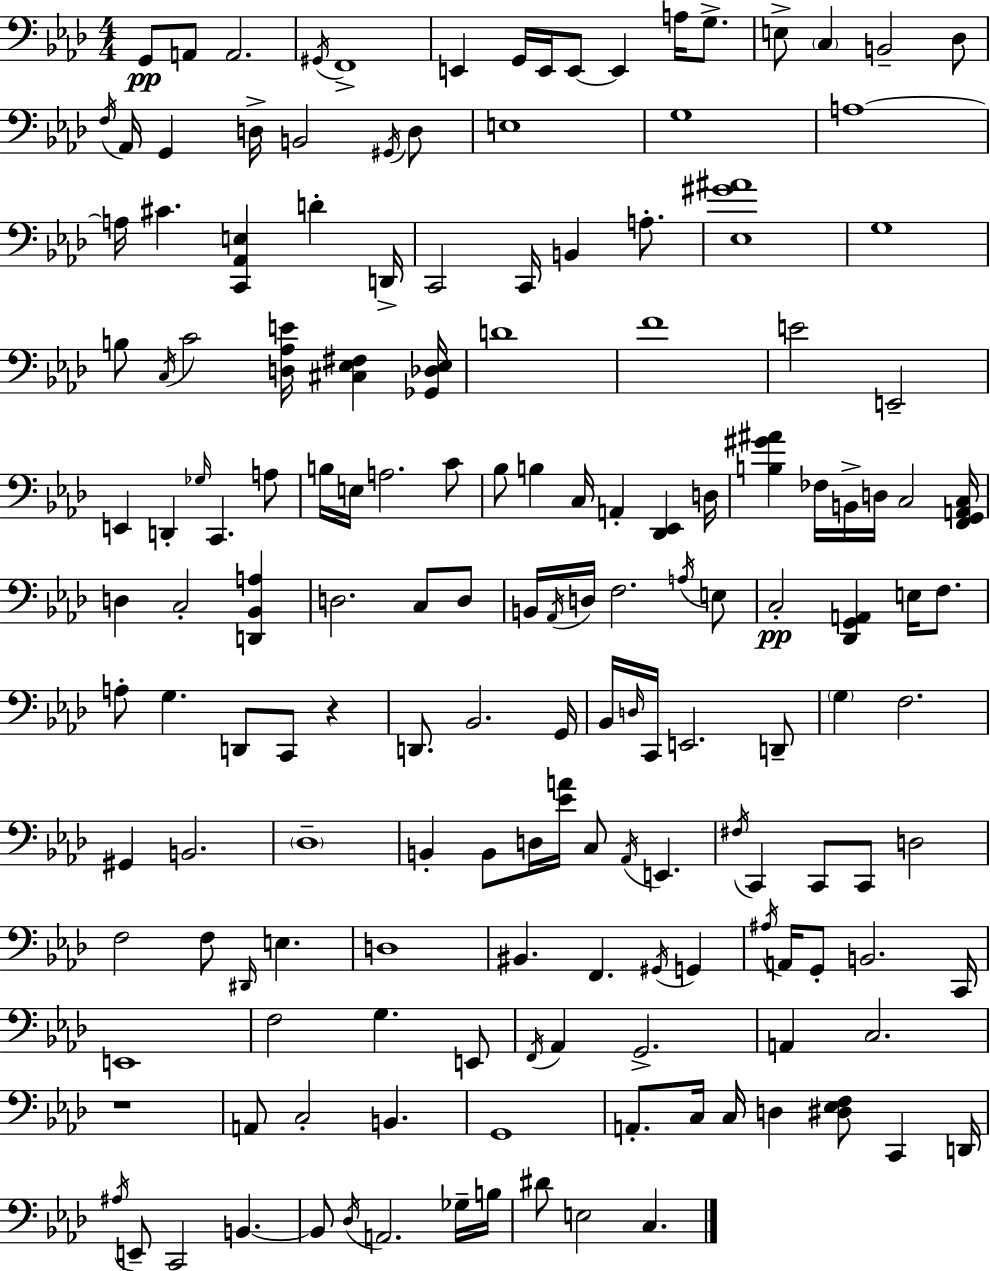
X:1
T:
M:4/4
L:1/8
K:Ab clef=bass
!pp!G,, =A,, =A,,6 | {/^G,,/2} !accent!F,,8 | =E,,2 G,,/2 =E,,/2 =E,,- =E,,2 =A,/2 !accent!G,3/2 | !accent!=E, C,2 !tenuto!=B,,4 D, |
{/F,/2} A,,/2 G,,2 !accent!=D,/2 =B,,4 {/^G,,/2} =D, | =E,8 | G,8 | =A,8- |
=A,/2 ^C3 [=C,,_A,,=E,]2 .=D2 !accent!=D,,/2 | C,,4 C,,/2 =B,,2 .=A,3/2 | [E,^G^A]8 | G,8 |
=B, {/C,/2} C4 [=D,A,=E]/2 [^C,_E,^F,]2 [_G,,_D,_E,]/2 | =D8 | F8 | =E4 !tenuto!=E,,4 |
=E,,2 .=D,,2 {_G,/2} C,,3 =A, | =B,/2 =E,/2 =A,6 C | B, =B,2 C,/2 .=A,,2 [D,,E,,]2 =D,/2 | [=B,^G^A]2 _F,/2 !accent!=B,,/2 =D,/2 C,4 [=F,,=G,,=A,,C,]/2 |
=D,2 .C,4 [=D,,B,,=A,]2 | =D,6 C, =D, | =B,,/2 {/A,,/2} =D,/2 F,6 {/=A,/2} =E, | !pp!.C,4 [D,,G,,=A,,]2 =E,/2 F,3/2 |
.=A, G,3 =D,, C,, z2 | =D,,3/2 B,,6 G,,/2 | B,,/2 {=D,/2} C,,/2 =E,,6 !tenuto!=D,, | G,2 F,6 |
^G,,2 =B,,6 | !tenuto!D,8 | .=B,,2 =B,, =D,/2 [E=A]/2 C, {/_A,,/2} =E,,3 | {/^F,/2} C,,2 C,, C,, =D,4 |
F,4 F, {^D,,/2} =E,3 | =D,8 | ^B,,3 F,,3 {/^G,,/2} =G,,2 | {/^A,/2} =A,,/2 .G,, =B,,6 C,,/2 |
=E,,8 | F,4 G,3 =E,, | {/F,,/2} A,,2 !accent!G,,6 | =A,,2 C,6 |
z8 | =A,, .C,4 =B,,3 | G,,8 | .=A,,3/2 C,/2 C,/2 =D,2 [^D,E,F,] C,,2 =D,,/2 |
{/^A,/2} !tenuto!=E,, C,,4 =B,,3- | =B,, {/D,/2} =A,,6 !tenuto!_G,/2 =B,/2 | ^D =E,4 C,3 |]